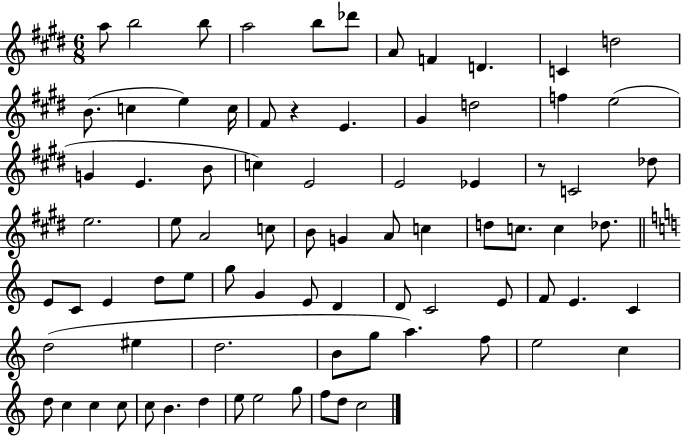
A5/e B5/h B5/e A5/h B5/e Db6/e A4/e F4/q D4/q. C4/q D5/h B4/e. C5/q E5/q C5/s F#4/e R/q E4/q. G#4/q D5/h F5/q E5/h G4/q E4/q. B4/e C5/q E4/h E4/h Eb4/q R/e C4/h Db5/e E5/h. E5/e A4/h C5/e B4/e G4/q A4/e C5/q D5/e C5/e. C5/q Db5/e. E4/e C4/e E4/q D5/e E5/e G5/e G4/q E4/e D4/q D4/e C4/h E4/e F4/e E4/q. C4/q D5/h E#5/q D5/h. B4/e G5/e A5/q. F5/e E5/h C5/q D5/e C5/q C5/q C5/e C5/e B4/q. D5/q E5/e E5/h G5/e F5/e D5/e C5/h